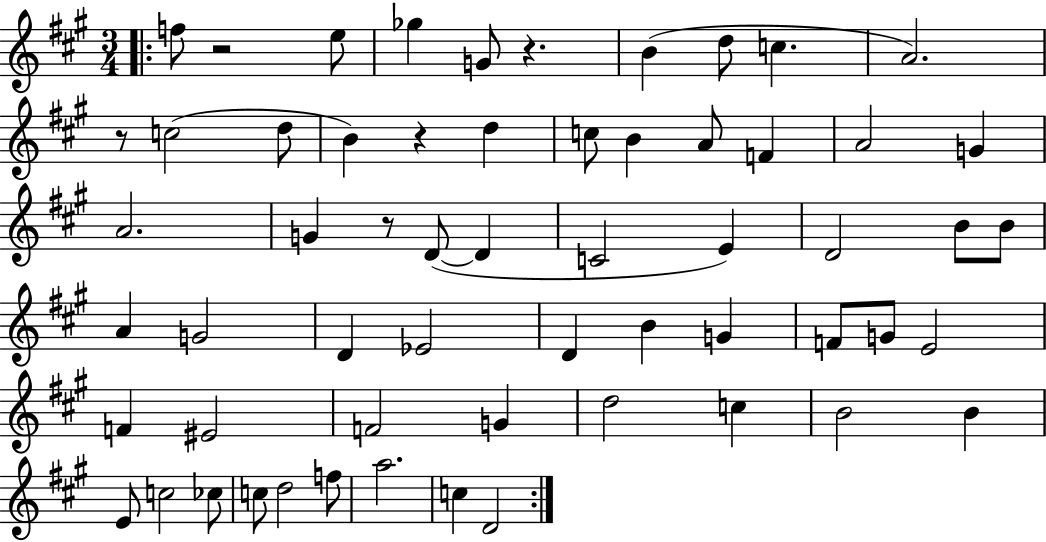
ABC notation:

X:1
T:
M:3/4
L:1/8
K:A
|: =f z4 e | _g2 =G z3 | (B2 d =c3 | A6) |
z (=c4 d | B2) z2 d2 | =c B2 A =F2 | A4 =G2 |
A6 | =G2 z (D- D2 | =C4 E2) | D4 B B |
A2 =G4 | D2 _E4 | D2 B2 =G2 | =F =G E4 |
=F2 ^E4 | =F4 =G2 | d4 =c2 | B4 B2 |
E =c4 _c | =c d4 =f | a6 | =c2 D4 :|